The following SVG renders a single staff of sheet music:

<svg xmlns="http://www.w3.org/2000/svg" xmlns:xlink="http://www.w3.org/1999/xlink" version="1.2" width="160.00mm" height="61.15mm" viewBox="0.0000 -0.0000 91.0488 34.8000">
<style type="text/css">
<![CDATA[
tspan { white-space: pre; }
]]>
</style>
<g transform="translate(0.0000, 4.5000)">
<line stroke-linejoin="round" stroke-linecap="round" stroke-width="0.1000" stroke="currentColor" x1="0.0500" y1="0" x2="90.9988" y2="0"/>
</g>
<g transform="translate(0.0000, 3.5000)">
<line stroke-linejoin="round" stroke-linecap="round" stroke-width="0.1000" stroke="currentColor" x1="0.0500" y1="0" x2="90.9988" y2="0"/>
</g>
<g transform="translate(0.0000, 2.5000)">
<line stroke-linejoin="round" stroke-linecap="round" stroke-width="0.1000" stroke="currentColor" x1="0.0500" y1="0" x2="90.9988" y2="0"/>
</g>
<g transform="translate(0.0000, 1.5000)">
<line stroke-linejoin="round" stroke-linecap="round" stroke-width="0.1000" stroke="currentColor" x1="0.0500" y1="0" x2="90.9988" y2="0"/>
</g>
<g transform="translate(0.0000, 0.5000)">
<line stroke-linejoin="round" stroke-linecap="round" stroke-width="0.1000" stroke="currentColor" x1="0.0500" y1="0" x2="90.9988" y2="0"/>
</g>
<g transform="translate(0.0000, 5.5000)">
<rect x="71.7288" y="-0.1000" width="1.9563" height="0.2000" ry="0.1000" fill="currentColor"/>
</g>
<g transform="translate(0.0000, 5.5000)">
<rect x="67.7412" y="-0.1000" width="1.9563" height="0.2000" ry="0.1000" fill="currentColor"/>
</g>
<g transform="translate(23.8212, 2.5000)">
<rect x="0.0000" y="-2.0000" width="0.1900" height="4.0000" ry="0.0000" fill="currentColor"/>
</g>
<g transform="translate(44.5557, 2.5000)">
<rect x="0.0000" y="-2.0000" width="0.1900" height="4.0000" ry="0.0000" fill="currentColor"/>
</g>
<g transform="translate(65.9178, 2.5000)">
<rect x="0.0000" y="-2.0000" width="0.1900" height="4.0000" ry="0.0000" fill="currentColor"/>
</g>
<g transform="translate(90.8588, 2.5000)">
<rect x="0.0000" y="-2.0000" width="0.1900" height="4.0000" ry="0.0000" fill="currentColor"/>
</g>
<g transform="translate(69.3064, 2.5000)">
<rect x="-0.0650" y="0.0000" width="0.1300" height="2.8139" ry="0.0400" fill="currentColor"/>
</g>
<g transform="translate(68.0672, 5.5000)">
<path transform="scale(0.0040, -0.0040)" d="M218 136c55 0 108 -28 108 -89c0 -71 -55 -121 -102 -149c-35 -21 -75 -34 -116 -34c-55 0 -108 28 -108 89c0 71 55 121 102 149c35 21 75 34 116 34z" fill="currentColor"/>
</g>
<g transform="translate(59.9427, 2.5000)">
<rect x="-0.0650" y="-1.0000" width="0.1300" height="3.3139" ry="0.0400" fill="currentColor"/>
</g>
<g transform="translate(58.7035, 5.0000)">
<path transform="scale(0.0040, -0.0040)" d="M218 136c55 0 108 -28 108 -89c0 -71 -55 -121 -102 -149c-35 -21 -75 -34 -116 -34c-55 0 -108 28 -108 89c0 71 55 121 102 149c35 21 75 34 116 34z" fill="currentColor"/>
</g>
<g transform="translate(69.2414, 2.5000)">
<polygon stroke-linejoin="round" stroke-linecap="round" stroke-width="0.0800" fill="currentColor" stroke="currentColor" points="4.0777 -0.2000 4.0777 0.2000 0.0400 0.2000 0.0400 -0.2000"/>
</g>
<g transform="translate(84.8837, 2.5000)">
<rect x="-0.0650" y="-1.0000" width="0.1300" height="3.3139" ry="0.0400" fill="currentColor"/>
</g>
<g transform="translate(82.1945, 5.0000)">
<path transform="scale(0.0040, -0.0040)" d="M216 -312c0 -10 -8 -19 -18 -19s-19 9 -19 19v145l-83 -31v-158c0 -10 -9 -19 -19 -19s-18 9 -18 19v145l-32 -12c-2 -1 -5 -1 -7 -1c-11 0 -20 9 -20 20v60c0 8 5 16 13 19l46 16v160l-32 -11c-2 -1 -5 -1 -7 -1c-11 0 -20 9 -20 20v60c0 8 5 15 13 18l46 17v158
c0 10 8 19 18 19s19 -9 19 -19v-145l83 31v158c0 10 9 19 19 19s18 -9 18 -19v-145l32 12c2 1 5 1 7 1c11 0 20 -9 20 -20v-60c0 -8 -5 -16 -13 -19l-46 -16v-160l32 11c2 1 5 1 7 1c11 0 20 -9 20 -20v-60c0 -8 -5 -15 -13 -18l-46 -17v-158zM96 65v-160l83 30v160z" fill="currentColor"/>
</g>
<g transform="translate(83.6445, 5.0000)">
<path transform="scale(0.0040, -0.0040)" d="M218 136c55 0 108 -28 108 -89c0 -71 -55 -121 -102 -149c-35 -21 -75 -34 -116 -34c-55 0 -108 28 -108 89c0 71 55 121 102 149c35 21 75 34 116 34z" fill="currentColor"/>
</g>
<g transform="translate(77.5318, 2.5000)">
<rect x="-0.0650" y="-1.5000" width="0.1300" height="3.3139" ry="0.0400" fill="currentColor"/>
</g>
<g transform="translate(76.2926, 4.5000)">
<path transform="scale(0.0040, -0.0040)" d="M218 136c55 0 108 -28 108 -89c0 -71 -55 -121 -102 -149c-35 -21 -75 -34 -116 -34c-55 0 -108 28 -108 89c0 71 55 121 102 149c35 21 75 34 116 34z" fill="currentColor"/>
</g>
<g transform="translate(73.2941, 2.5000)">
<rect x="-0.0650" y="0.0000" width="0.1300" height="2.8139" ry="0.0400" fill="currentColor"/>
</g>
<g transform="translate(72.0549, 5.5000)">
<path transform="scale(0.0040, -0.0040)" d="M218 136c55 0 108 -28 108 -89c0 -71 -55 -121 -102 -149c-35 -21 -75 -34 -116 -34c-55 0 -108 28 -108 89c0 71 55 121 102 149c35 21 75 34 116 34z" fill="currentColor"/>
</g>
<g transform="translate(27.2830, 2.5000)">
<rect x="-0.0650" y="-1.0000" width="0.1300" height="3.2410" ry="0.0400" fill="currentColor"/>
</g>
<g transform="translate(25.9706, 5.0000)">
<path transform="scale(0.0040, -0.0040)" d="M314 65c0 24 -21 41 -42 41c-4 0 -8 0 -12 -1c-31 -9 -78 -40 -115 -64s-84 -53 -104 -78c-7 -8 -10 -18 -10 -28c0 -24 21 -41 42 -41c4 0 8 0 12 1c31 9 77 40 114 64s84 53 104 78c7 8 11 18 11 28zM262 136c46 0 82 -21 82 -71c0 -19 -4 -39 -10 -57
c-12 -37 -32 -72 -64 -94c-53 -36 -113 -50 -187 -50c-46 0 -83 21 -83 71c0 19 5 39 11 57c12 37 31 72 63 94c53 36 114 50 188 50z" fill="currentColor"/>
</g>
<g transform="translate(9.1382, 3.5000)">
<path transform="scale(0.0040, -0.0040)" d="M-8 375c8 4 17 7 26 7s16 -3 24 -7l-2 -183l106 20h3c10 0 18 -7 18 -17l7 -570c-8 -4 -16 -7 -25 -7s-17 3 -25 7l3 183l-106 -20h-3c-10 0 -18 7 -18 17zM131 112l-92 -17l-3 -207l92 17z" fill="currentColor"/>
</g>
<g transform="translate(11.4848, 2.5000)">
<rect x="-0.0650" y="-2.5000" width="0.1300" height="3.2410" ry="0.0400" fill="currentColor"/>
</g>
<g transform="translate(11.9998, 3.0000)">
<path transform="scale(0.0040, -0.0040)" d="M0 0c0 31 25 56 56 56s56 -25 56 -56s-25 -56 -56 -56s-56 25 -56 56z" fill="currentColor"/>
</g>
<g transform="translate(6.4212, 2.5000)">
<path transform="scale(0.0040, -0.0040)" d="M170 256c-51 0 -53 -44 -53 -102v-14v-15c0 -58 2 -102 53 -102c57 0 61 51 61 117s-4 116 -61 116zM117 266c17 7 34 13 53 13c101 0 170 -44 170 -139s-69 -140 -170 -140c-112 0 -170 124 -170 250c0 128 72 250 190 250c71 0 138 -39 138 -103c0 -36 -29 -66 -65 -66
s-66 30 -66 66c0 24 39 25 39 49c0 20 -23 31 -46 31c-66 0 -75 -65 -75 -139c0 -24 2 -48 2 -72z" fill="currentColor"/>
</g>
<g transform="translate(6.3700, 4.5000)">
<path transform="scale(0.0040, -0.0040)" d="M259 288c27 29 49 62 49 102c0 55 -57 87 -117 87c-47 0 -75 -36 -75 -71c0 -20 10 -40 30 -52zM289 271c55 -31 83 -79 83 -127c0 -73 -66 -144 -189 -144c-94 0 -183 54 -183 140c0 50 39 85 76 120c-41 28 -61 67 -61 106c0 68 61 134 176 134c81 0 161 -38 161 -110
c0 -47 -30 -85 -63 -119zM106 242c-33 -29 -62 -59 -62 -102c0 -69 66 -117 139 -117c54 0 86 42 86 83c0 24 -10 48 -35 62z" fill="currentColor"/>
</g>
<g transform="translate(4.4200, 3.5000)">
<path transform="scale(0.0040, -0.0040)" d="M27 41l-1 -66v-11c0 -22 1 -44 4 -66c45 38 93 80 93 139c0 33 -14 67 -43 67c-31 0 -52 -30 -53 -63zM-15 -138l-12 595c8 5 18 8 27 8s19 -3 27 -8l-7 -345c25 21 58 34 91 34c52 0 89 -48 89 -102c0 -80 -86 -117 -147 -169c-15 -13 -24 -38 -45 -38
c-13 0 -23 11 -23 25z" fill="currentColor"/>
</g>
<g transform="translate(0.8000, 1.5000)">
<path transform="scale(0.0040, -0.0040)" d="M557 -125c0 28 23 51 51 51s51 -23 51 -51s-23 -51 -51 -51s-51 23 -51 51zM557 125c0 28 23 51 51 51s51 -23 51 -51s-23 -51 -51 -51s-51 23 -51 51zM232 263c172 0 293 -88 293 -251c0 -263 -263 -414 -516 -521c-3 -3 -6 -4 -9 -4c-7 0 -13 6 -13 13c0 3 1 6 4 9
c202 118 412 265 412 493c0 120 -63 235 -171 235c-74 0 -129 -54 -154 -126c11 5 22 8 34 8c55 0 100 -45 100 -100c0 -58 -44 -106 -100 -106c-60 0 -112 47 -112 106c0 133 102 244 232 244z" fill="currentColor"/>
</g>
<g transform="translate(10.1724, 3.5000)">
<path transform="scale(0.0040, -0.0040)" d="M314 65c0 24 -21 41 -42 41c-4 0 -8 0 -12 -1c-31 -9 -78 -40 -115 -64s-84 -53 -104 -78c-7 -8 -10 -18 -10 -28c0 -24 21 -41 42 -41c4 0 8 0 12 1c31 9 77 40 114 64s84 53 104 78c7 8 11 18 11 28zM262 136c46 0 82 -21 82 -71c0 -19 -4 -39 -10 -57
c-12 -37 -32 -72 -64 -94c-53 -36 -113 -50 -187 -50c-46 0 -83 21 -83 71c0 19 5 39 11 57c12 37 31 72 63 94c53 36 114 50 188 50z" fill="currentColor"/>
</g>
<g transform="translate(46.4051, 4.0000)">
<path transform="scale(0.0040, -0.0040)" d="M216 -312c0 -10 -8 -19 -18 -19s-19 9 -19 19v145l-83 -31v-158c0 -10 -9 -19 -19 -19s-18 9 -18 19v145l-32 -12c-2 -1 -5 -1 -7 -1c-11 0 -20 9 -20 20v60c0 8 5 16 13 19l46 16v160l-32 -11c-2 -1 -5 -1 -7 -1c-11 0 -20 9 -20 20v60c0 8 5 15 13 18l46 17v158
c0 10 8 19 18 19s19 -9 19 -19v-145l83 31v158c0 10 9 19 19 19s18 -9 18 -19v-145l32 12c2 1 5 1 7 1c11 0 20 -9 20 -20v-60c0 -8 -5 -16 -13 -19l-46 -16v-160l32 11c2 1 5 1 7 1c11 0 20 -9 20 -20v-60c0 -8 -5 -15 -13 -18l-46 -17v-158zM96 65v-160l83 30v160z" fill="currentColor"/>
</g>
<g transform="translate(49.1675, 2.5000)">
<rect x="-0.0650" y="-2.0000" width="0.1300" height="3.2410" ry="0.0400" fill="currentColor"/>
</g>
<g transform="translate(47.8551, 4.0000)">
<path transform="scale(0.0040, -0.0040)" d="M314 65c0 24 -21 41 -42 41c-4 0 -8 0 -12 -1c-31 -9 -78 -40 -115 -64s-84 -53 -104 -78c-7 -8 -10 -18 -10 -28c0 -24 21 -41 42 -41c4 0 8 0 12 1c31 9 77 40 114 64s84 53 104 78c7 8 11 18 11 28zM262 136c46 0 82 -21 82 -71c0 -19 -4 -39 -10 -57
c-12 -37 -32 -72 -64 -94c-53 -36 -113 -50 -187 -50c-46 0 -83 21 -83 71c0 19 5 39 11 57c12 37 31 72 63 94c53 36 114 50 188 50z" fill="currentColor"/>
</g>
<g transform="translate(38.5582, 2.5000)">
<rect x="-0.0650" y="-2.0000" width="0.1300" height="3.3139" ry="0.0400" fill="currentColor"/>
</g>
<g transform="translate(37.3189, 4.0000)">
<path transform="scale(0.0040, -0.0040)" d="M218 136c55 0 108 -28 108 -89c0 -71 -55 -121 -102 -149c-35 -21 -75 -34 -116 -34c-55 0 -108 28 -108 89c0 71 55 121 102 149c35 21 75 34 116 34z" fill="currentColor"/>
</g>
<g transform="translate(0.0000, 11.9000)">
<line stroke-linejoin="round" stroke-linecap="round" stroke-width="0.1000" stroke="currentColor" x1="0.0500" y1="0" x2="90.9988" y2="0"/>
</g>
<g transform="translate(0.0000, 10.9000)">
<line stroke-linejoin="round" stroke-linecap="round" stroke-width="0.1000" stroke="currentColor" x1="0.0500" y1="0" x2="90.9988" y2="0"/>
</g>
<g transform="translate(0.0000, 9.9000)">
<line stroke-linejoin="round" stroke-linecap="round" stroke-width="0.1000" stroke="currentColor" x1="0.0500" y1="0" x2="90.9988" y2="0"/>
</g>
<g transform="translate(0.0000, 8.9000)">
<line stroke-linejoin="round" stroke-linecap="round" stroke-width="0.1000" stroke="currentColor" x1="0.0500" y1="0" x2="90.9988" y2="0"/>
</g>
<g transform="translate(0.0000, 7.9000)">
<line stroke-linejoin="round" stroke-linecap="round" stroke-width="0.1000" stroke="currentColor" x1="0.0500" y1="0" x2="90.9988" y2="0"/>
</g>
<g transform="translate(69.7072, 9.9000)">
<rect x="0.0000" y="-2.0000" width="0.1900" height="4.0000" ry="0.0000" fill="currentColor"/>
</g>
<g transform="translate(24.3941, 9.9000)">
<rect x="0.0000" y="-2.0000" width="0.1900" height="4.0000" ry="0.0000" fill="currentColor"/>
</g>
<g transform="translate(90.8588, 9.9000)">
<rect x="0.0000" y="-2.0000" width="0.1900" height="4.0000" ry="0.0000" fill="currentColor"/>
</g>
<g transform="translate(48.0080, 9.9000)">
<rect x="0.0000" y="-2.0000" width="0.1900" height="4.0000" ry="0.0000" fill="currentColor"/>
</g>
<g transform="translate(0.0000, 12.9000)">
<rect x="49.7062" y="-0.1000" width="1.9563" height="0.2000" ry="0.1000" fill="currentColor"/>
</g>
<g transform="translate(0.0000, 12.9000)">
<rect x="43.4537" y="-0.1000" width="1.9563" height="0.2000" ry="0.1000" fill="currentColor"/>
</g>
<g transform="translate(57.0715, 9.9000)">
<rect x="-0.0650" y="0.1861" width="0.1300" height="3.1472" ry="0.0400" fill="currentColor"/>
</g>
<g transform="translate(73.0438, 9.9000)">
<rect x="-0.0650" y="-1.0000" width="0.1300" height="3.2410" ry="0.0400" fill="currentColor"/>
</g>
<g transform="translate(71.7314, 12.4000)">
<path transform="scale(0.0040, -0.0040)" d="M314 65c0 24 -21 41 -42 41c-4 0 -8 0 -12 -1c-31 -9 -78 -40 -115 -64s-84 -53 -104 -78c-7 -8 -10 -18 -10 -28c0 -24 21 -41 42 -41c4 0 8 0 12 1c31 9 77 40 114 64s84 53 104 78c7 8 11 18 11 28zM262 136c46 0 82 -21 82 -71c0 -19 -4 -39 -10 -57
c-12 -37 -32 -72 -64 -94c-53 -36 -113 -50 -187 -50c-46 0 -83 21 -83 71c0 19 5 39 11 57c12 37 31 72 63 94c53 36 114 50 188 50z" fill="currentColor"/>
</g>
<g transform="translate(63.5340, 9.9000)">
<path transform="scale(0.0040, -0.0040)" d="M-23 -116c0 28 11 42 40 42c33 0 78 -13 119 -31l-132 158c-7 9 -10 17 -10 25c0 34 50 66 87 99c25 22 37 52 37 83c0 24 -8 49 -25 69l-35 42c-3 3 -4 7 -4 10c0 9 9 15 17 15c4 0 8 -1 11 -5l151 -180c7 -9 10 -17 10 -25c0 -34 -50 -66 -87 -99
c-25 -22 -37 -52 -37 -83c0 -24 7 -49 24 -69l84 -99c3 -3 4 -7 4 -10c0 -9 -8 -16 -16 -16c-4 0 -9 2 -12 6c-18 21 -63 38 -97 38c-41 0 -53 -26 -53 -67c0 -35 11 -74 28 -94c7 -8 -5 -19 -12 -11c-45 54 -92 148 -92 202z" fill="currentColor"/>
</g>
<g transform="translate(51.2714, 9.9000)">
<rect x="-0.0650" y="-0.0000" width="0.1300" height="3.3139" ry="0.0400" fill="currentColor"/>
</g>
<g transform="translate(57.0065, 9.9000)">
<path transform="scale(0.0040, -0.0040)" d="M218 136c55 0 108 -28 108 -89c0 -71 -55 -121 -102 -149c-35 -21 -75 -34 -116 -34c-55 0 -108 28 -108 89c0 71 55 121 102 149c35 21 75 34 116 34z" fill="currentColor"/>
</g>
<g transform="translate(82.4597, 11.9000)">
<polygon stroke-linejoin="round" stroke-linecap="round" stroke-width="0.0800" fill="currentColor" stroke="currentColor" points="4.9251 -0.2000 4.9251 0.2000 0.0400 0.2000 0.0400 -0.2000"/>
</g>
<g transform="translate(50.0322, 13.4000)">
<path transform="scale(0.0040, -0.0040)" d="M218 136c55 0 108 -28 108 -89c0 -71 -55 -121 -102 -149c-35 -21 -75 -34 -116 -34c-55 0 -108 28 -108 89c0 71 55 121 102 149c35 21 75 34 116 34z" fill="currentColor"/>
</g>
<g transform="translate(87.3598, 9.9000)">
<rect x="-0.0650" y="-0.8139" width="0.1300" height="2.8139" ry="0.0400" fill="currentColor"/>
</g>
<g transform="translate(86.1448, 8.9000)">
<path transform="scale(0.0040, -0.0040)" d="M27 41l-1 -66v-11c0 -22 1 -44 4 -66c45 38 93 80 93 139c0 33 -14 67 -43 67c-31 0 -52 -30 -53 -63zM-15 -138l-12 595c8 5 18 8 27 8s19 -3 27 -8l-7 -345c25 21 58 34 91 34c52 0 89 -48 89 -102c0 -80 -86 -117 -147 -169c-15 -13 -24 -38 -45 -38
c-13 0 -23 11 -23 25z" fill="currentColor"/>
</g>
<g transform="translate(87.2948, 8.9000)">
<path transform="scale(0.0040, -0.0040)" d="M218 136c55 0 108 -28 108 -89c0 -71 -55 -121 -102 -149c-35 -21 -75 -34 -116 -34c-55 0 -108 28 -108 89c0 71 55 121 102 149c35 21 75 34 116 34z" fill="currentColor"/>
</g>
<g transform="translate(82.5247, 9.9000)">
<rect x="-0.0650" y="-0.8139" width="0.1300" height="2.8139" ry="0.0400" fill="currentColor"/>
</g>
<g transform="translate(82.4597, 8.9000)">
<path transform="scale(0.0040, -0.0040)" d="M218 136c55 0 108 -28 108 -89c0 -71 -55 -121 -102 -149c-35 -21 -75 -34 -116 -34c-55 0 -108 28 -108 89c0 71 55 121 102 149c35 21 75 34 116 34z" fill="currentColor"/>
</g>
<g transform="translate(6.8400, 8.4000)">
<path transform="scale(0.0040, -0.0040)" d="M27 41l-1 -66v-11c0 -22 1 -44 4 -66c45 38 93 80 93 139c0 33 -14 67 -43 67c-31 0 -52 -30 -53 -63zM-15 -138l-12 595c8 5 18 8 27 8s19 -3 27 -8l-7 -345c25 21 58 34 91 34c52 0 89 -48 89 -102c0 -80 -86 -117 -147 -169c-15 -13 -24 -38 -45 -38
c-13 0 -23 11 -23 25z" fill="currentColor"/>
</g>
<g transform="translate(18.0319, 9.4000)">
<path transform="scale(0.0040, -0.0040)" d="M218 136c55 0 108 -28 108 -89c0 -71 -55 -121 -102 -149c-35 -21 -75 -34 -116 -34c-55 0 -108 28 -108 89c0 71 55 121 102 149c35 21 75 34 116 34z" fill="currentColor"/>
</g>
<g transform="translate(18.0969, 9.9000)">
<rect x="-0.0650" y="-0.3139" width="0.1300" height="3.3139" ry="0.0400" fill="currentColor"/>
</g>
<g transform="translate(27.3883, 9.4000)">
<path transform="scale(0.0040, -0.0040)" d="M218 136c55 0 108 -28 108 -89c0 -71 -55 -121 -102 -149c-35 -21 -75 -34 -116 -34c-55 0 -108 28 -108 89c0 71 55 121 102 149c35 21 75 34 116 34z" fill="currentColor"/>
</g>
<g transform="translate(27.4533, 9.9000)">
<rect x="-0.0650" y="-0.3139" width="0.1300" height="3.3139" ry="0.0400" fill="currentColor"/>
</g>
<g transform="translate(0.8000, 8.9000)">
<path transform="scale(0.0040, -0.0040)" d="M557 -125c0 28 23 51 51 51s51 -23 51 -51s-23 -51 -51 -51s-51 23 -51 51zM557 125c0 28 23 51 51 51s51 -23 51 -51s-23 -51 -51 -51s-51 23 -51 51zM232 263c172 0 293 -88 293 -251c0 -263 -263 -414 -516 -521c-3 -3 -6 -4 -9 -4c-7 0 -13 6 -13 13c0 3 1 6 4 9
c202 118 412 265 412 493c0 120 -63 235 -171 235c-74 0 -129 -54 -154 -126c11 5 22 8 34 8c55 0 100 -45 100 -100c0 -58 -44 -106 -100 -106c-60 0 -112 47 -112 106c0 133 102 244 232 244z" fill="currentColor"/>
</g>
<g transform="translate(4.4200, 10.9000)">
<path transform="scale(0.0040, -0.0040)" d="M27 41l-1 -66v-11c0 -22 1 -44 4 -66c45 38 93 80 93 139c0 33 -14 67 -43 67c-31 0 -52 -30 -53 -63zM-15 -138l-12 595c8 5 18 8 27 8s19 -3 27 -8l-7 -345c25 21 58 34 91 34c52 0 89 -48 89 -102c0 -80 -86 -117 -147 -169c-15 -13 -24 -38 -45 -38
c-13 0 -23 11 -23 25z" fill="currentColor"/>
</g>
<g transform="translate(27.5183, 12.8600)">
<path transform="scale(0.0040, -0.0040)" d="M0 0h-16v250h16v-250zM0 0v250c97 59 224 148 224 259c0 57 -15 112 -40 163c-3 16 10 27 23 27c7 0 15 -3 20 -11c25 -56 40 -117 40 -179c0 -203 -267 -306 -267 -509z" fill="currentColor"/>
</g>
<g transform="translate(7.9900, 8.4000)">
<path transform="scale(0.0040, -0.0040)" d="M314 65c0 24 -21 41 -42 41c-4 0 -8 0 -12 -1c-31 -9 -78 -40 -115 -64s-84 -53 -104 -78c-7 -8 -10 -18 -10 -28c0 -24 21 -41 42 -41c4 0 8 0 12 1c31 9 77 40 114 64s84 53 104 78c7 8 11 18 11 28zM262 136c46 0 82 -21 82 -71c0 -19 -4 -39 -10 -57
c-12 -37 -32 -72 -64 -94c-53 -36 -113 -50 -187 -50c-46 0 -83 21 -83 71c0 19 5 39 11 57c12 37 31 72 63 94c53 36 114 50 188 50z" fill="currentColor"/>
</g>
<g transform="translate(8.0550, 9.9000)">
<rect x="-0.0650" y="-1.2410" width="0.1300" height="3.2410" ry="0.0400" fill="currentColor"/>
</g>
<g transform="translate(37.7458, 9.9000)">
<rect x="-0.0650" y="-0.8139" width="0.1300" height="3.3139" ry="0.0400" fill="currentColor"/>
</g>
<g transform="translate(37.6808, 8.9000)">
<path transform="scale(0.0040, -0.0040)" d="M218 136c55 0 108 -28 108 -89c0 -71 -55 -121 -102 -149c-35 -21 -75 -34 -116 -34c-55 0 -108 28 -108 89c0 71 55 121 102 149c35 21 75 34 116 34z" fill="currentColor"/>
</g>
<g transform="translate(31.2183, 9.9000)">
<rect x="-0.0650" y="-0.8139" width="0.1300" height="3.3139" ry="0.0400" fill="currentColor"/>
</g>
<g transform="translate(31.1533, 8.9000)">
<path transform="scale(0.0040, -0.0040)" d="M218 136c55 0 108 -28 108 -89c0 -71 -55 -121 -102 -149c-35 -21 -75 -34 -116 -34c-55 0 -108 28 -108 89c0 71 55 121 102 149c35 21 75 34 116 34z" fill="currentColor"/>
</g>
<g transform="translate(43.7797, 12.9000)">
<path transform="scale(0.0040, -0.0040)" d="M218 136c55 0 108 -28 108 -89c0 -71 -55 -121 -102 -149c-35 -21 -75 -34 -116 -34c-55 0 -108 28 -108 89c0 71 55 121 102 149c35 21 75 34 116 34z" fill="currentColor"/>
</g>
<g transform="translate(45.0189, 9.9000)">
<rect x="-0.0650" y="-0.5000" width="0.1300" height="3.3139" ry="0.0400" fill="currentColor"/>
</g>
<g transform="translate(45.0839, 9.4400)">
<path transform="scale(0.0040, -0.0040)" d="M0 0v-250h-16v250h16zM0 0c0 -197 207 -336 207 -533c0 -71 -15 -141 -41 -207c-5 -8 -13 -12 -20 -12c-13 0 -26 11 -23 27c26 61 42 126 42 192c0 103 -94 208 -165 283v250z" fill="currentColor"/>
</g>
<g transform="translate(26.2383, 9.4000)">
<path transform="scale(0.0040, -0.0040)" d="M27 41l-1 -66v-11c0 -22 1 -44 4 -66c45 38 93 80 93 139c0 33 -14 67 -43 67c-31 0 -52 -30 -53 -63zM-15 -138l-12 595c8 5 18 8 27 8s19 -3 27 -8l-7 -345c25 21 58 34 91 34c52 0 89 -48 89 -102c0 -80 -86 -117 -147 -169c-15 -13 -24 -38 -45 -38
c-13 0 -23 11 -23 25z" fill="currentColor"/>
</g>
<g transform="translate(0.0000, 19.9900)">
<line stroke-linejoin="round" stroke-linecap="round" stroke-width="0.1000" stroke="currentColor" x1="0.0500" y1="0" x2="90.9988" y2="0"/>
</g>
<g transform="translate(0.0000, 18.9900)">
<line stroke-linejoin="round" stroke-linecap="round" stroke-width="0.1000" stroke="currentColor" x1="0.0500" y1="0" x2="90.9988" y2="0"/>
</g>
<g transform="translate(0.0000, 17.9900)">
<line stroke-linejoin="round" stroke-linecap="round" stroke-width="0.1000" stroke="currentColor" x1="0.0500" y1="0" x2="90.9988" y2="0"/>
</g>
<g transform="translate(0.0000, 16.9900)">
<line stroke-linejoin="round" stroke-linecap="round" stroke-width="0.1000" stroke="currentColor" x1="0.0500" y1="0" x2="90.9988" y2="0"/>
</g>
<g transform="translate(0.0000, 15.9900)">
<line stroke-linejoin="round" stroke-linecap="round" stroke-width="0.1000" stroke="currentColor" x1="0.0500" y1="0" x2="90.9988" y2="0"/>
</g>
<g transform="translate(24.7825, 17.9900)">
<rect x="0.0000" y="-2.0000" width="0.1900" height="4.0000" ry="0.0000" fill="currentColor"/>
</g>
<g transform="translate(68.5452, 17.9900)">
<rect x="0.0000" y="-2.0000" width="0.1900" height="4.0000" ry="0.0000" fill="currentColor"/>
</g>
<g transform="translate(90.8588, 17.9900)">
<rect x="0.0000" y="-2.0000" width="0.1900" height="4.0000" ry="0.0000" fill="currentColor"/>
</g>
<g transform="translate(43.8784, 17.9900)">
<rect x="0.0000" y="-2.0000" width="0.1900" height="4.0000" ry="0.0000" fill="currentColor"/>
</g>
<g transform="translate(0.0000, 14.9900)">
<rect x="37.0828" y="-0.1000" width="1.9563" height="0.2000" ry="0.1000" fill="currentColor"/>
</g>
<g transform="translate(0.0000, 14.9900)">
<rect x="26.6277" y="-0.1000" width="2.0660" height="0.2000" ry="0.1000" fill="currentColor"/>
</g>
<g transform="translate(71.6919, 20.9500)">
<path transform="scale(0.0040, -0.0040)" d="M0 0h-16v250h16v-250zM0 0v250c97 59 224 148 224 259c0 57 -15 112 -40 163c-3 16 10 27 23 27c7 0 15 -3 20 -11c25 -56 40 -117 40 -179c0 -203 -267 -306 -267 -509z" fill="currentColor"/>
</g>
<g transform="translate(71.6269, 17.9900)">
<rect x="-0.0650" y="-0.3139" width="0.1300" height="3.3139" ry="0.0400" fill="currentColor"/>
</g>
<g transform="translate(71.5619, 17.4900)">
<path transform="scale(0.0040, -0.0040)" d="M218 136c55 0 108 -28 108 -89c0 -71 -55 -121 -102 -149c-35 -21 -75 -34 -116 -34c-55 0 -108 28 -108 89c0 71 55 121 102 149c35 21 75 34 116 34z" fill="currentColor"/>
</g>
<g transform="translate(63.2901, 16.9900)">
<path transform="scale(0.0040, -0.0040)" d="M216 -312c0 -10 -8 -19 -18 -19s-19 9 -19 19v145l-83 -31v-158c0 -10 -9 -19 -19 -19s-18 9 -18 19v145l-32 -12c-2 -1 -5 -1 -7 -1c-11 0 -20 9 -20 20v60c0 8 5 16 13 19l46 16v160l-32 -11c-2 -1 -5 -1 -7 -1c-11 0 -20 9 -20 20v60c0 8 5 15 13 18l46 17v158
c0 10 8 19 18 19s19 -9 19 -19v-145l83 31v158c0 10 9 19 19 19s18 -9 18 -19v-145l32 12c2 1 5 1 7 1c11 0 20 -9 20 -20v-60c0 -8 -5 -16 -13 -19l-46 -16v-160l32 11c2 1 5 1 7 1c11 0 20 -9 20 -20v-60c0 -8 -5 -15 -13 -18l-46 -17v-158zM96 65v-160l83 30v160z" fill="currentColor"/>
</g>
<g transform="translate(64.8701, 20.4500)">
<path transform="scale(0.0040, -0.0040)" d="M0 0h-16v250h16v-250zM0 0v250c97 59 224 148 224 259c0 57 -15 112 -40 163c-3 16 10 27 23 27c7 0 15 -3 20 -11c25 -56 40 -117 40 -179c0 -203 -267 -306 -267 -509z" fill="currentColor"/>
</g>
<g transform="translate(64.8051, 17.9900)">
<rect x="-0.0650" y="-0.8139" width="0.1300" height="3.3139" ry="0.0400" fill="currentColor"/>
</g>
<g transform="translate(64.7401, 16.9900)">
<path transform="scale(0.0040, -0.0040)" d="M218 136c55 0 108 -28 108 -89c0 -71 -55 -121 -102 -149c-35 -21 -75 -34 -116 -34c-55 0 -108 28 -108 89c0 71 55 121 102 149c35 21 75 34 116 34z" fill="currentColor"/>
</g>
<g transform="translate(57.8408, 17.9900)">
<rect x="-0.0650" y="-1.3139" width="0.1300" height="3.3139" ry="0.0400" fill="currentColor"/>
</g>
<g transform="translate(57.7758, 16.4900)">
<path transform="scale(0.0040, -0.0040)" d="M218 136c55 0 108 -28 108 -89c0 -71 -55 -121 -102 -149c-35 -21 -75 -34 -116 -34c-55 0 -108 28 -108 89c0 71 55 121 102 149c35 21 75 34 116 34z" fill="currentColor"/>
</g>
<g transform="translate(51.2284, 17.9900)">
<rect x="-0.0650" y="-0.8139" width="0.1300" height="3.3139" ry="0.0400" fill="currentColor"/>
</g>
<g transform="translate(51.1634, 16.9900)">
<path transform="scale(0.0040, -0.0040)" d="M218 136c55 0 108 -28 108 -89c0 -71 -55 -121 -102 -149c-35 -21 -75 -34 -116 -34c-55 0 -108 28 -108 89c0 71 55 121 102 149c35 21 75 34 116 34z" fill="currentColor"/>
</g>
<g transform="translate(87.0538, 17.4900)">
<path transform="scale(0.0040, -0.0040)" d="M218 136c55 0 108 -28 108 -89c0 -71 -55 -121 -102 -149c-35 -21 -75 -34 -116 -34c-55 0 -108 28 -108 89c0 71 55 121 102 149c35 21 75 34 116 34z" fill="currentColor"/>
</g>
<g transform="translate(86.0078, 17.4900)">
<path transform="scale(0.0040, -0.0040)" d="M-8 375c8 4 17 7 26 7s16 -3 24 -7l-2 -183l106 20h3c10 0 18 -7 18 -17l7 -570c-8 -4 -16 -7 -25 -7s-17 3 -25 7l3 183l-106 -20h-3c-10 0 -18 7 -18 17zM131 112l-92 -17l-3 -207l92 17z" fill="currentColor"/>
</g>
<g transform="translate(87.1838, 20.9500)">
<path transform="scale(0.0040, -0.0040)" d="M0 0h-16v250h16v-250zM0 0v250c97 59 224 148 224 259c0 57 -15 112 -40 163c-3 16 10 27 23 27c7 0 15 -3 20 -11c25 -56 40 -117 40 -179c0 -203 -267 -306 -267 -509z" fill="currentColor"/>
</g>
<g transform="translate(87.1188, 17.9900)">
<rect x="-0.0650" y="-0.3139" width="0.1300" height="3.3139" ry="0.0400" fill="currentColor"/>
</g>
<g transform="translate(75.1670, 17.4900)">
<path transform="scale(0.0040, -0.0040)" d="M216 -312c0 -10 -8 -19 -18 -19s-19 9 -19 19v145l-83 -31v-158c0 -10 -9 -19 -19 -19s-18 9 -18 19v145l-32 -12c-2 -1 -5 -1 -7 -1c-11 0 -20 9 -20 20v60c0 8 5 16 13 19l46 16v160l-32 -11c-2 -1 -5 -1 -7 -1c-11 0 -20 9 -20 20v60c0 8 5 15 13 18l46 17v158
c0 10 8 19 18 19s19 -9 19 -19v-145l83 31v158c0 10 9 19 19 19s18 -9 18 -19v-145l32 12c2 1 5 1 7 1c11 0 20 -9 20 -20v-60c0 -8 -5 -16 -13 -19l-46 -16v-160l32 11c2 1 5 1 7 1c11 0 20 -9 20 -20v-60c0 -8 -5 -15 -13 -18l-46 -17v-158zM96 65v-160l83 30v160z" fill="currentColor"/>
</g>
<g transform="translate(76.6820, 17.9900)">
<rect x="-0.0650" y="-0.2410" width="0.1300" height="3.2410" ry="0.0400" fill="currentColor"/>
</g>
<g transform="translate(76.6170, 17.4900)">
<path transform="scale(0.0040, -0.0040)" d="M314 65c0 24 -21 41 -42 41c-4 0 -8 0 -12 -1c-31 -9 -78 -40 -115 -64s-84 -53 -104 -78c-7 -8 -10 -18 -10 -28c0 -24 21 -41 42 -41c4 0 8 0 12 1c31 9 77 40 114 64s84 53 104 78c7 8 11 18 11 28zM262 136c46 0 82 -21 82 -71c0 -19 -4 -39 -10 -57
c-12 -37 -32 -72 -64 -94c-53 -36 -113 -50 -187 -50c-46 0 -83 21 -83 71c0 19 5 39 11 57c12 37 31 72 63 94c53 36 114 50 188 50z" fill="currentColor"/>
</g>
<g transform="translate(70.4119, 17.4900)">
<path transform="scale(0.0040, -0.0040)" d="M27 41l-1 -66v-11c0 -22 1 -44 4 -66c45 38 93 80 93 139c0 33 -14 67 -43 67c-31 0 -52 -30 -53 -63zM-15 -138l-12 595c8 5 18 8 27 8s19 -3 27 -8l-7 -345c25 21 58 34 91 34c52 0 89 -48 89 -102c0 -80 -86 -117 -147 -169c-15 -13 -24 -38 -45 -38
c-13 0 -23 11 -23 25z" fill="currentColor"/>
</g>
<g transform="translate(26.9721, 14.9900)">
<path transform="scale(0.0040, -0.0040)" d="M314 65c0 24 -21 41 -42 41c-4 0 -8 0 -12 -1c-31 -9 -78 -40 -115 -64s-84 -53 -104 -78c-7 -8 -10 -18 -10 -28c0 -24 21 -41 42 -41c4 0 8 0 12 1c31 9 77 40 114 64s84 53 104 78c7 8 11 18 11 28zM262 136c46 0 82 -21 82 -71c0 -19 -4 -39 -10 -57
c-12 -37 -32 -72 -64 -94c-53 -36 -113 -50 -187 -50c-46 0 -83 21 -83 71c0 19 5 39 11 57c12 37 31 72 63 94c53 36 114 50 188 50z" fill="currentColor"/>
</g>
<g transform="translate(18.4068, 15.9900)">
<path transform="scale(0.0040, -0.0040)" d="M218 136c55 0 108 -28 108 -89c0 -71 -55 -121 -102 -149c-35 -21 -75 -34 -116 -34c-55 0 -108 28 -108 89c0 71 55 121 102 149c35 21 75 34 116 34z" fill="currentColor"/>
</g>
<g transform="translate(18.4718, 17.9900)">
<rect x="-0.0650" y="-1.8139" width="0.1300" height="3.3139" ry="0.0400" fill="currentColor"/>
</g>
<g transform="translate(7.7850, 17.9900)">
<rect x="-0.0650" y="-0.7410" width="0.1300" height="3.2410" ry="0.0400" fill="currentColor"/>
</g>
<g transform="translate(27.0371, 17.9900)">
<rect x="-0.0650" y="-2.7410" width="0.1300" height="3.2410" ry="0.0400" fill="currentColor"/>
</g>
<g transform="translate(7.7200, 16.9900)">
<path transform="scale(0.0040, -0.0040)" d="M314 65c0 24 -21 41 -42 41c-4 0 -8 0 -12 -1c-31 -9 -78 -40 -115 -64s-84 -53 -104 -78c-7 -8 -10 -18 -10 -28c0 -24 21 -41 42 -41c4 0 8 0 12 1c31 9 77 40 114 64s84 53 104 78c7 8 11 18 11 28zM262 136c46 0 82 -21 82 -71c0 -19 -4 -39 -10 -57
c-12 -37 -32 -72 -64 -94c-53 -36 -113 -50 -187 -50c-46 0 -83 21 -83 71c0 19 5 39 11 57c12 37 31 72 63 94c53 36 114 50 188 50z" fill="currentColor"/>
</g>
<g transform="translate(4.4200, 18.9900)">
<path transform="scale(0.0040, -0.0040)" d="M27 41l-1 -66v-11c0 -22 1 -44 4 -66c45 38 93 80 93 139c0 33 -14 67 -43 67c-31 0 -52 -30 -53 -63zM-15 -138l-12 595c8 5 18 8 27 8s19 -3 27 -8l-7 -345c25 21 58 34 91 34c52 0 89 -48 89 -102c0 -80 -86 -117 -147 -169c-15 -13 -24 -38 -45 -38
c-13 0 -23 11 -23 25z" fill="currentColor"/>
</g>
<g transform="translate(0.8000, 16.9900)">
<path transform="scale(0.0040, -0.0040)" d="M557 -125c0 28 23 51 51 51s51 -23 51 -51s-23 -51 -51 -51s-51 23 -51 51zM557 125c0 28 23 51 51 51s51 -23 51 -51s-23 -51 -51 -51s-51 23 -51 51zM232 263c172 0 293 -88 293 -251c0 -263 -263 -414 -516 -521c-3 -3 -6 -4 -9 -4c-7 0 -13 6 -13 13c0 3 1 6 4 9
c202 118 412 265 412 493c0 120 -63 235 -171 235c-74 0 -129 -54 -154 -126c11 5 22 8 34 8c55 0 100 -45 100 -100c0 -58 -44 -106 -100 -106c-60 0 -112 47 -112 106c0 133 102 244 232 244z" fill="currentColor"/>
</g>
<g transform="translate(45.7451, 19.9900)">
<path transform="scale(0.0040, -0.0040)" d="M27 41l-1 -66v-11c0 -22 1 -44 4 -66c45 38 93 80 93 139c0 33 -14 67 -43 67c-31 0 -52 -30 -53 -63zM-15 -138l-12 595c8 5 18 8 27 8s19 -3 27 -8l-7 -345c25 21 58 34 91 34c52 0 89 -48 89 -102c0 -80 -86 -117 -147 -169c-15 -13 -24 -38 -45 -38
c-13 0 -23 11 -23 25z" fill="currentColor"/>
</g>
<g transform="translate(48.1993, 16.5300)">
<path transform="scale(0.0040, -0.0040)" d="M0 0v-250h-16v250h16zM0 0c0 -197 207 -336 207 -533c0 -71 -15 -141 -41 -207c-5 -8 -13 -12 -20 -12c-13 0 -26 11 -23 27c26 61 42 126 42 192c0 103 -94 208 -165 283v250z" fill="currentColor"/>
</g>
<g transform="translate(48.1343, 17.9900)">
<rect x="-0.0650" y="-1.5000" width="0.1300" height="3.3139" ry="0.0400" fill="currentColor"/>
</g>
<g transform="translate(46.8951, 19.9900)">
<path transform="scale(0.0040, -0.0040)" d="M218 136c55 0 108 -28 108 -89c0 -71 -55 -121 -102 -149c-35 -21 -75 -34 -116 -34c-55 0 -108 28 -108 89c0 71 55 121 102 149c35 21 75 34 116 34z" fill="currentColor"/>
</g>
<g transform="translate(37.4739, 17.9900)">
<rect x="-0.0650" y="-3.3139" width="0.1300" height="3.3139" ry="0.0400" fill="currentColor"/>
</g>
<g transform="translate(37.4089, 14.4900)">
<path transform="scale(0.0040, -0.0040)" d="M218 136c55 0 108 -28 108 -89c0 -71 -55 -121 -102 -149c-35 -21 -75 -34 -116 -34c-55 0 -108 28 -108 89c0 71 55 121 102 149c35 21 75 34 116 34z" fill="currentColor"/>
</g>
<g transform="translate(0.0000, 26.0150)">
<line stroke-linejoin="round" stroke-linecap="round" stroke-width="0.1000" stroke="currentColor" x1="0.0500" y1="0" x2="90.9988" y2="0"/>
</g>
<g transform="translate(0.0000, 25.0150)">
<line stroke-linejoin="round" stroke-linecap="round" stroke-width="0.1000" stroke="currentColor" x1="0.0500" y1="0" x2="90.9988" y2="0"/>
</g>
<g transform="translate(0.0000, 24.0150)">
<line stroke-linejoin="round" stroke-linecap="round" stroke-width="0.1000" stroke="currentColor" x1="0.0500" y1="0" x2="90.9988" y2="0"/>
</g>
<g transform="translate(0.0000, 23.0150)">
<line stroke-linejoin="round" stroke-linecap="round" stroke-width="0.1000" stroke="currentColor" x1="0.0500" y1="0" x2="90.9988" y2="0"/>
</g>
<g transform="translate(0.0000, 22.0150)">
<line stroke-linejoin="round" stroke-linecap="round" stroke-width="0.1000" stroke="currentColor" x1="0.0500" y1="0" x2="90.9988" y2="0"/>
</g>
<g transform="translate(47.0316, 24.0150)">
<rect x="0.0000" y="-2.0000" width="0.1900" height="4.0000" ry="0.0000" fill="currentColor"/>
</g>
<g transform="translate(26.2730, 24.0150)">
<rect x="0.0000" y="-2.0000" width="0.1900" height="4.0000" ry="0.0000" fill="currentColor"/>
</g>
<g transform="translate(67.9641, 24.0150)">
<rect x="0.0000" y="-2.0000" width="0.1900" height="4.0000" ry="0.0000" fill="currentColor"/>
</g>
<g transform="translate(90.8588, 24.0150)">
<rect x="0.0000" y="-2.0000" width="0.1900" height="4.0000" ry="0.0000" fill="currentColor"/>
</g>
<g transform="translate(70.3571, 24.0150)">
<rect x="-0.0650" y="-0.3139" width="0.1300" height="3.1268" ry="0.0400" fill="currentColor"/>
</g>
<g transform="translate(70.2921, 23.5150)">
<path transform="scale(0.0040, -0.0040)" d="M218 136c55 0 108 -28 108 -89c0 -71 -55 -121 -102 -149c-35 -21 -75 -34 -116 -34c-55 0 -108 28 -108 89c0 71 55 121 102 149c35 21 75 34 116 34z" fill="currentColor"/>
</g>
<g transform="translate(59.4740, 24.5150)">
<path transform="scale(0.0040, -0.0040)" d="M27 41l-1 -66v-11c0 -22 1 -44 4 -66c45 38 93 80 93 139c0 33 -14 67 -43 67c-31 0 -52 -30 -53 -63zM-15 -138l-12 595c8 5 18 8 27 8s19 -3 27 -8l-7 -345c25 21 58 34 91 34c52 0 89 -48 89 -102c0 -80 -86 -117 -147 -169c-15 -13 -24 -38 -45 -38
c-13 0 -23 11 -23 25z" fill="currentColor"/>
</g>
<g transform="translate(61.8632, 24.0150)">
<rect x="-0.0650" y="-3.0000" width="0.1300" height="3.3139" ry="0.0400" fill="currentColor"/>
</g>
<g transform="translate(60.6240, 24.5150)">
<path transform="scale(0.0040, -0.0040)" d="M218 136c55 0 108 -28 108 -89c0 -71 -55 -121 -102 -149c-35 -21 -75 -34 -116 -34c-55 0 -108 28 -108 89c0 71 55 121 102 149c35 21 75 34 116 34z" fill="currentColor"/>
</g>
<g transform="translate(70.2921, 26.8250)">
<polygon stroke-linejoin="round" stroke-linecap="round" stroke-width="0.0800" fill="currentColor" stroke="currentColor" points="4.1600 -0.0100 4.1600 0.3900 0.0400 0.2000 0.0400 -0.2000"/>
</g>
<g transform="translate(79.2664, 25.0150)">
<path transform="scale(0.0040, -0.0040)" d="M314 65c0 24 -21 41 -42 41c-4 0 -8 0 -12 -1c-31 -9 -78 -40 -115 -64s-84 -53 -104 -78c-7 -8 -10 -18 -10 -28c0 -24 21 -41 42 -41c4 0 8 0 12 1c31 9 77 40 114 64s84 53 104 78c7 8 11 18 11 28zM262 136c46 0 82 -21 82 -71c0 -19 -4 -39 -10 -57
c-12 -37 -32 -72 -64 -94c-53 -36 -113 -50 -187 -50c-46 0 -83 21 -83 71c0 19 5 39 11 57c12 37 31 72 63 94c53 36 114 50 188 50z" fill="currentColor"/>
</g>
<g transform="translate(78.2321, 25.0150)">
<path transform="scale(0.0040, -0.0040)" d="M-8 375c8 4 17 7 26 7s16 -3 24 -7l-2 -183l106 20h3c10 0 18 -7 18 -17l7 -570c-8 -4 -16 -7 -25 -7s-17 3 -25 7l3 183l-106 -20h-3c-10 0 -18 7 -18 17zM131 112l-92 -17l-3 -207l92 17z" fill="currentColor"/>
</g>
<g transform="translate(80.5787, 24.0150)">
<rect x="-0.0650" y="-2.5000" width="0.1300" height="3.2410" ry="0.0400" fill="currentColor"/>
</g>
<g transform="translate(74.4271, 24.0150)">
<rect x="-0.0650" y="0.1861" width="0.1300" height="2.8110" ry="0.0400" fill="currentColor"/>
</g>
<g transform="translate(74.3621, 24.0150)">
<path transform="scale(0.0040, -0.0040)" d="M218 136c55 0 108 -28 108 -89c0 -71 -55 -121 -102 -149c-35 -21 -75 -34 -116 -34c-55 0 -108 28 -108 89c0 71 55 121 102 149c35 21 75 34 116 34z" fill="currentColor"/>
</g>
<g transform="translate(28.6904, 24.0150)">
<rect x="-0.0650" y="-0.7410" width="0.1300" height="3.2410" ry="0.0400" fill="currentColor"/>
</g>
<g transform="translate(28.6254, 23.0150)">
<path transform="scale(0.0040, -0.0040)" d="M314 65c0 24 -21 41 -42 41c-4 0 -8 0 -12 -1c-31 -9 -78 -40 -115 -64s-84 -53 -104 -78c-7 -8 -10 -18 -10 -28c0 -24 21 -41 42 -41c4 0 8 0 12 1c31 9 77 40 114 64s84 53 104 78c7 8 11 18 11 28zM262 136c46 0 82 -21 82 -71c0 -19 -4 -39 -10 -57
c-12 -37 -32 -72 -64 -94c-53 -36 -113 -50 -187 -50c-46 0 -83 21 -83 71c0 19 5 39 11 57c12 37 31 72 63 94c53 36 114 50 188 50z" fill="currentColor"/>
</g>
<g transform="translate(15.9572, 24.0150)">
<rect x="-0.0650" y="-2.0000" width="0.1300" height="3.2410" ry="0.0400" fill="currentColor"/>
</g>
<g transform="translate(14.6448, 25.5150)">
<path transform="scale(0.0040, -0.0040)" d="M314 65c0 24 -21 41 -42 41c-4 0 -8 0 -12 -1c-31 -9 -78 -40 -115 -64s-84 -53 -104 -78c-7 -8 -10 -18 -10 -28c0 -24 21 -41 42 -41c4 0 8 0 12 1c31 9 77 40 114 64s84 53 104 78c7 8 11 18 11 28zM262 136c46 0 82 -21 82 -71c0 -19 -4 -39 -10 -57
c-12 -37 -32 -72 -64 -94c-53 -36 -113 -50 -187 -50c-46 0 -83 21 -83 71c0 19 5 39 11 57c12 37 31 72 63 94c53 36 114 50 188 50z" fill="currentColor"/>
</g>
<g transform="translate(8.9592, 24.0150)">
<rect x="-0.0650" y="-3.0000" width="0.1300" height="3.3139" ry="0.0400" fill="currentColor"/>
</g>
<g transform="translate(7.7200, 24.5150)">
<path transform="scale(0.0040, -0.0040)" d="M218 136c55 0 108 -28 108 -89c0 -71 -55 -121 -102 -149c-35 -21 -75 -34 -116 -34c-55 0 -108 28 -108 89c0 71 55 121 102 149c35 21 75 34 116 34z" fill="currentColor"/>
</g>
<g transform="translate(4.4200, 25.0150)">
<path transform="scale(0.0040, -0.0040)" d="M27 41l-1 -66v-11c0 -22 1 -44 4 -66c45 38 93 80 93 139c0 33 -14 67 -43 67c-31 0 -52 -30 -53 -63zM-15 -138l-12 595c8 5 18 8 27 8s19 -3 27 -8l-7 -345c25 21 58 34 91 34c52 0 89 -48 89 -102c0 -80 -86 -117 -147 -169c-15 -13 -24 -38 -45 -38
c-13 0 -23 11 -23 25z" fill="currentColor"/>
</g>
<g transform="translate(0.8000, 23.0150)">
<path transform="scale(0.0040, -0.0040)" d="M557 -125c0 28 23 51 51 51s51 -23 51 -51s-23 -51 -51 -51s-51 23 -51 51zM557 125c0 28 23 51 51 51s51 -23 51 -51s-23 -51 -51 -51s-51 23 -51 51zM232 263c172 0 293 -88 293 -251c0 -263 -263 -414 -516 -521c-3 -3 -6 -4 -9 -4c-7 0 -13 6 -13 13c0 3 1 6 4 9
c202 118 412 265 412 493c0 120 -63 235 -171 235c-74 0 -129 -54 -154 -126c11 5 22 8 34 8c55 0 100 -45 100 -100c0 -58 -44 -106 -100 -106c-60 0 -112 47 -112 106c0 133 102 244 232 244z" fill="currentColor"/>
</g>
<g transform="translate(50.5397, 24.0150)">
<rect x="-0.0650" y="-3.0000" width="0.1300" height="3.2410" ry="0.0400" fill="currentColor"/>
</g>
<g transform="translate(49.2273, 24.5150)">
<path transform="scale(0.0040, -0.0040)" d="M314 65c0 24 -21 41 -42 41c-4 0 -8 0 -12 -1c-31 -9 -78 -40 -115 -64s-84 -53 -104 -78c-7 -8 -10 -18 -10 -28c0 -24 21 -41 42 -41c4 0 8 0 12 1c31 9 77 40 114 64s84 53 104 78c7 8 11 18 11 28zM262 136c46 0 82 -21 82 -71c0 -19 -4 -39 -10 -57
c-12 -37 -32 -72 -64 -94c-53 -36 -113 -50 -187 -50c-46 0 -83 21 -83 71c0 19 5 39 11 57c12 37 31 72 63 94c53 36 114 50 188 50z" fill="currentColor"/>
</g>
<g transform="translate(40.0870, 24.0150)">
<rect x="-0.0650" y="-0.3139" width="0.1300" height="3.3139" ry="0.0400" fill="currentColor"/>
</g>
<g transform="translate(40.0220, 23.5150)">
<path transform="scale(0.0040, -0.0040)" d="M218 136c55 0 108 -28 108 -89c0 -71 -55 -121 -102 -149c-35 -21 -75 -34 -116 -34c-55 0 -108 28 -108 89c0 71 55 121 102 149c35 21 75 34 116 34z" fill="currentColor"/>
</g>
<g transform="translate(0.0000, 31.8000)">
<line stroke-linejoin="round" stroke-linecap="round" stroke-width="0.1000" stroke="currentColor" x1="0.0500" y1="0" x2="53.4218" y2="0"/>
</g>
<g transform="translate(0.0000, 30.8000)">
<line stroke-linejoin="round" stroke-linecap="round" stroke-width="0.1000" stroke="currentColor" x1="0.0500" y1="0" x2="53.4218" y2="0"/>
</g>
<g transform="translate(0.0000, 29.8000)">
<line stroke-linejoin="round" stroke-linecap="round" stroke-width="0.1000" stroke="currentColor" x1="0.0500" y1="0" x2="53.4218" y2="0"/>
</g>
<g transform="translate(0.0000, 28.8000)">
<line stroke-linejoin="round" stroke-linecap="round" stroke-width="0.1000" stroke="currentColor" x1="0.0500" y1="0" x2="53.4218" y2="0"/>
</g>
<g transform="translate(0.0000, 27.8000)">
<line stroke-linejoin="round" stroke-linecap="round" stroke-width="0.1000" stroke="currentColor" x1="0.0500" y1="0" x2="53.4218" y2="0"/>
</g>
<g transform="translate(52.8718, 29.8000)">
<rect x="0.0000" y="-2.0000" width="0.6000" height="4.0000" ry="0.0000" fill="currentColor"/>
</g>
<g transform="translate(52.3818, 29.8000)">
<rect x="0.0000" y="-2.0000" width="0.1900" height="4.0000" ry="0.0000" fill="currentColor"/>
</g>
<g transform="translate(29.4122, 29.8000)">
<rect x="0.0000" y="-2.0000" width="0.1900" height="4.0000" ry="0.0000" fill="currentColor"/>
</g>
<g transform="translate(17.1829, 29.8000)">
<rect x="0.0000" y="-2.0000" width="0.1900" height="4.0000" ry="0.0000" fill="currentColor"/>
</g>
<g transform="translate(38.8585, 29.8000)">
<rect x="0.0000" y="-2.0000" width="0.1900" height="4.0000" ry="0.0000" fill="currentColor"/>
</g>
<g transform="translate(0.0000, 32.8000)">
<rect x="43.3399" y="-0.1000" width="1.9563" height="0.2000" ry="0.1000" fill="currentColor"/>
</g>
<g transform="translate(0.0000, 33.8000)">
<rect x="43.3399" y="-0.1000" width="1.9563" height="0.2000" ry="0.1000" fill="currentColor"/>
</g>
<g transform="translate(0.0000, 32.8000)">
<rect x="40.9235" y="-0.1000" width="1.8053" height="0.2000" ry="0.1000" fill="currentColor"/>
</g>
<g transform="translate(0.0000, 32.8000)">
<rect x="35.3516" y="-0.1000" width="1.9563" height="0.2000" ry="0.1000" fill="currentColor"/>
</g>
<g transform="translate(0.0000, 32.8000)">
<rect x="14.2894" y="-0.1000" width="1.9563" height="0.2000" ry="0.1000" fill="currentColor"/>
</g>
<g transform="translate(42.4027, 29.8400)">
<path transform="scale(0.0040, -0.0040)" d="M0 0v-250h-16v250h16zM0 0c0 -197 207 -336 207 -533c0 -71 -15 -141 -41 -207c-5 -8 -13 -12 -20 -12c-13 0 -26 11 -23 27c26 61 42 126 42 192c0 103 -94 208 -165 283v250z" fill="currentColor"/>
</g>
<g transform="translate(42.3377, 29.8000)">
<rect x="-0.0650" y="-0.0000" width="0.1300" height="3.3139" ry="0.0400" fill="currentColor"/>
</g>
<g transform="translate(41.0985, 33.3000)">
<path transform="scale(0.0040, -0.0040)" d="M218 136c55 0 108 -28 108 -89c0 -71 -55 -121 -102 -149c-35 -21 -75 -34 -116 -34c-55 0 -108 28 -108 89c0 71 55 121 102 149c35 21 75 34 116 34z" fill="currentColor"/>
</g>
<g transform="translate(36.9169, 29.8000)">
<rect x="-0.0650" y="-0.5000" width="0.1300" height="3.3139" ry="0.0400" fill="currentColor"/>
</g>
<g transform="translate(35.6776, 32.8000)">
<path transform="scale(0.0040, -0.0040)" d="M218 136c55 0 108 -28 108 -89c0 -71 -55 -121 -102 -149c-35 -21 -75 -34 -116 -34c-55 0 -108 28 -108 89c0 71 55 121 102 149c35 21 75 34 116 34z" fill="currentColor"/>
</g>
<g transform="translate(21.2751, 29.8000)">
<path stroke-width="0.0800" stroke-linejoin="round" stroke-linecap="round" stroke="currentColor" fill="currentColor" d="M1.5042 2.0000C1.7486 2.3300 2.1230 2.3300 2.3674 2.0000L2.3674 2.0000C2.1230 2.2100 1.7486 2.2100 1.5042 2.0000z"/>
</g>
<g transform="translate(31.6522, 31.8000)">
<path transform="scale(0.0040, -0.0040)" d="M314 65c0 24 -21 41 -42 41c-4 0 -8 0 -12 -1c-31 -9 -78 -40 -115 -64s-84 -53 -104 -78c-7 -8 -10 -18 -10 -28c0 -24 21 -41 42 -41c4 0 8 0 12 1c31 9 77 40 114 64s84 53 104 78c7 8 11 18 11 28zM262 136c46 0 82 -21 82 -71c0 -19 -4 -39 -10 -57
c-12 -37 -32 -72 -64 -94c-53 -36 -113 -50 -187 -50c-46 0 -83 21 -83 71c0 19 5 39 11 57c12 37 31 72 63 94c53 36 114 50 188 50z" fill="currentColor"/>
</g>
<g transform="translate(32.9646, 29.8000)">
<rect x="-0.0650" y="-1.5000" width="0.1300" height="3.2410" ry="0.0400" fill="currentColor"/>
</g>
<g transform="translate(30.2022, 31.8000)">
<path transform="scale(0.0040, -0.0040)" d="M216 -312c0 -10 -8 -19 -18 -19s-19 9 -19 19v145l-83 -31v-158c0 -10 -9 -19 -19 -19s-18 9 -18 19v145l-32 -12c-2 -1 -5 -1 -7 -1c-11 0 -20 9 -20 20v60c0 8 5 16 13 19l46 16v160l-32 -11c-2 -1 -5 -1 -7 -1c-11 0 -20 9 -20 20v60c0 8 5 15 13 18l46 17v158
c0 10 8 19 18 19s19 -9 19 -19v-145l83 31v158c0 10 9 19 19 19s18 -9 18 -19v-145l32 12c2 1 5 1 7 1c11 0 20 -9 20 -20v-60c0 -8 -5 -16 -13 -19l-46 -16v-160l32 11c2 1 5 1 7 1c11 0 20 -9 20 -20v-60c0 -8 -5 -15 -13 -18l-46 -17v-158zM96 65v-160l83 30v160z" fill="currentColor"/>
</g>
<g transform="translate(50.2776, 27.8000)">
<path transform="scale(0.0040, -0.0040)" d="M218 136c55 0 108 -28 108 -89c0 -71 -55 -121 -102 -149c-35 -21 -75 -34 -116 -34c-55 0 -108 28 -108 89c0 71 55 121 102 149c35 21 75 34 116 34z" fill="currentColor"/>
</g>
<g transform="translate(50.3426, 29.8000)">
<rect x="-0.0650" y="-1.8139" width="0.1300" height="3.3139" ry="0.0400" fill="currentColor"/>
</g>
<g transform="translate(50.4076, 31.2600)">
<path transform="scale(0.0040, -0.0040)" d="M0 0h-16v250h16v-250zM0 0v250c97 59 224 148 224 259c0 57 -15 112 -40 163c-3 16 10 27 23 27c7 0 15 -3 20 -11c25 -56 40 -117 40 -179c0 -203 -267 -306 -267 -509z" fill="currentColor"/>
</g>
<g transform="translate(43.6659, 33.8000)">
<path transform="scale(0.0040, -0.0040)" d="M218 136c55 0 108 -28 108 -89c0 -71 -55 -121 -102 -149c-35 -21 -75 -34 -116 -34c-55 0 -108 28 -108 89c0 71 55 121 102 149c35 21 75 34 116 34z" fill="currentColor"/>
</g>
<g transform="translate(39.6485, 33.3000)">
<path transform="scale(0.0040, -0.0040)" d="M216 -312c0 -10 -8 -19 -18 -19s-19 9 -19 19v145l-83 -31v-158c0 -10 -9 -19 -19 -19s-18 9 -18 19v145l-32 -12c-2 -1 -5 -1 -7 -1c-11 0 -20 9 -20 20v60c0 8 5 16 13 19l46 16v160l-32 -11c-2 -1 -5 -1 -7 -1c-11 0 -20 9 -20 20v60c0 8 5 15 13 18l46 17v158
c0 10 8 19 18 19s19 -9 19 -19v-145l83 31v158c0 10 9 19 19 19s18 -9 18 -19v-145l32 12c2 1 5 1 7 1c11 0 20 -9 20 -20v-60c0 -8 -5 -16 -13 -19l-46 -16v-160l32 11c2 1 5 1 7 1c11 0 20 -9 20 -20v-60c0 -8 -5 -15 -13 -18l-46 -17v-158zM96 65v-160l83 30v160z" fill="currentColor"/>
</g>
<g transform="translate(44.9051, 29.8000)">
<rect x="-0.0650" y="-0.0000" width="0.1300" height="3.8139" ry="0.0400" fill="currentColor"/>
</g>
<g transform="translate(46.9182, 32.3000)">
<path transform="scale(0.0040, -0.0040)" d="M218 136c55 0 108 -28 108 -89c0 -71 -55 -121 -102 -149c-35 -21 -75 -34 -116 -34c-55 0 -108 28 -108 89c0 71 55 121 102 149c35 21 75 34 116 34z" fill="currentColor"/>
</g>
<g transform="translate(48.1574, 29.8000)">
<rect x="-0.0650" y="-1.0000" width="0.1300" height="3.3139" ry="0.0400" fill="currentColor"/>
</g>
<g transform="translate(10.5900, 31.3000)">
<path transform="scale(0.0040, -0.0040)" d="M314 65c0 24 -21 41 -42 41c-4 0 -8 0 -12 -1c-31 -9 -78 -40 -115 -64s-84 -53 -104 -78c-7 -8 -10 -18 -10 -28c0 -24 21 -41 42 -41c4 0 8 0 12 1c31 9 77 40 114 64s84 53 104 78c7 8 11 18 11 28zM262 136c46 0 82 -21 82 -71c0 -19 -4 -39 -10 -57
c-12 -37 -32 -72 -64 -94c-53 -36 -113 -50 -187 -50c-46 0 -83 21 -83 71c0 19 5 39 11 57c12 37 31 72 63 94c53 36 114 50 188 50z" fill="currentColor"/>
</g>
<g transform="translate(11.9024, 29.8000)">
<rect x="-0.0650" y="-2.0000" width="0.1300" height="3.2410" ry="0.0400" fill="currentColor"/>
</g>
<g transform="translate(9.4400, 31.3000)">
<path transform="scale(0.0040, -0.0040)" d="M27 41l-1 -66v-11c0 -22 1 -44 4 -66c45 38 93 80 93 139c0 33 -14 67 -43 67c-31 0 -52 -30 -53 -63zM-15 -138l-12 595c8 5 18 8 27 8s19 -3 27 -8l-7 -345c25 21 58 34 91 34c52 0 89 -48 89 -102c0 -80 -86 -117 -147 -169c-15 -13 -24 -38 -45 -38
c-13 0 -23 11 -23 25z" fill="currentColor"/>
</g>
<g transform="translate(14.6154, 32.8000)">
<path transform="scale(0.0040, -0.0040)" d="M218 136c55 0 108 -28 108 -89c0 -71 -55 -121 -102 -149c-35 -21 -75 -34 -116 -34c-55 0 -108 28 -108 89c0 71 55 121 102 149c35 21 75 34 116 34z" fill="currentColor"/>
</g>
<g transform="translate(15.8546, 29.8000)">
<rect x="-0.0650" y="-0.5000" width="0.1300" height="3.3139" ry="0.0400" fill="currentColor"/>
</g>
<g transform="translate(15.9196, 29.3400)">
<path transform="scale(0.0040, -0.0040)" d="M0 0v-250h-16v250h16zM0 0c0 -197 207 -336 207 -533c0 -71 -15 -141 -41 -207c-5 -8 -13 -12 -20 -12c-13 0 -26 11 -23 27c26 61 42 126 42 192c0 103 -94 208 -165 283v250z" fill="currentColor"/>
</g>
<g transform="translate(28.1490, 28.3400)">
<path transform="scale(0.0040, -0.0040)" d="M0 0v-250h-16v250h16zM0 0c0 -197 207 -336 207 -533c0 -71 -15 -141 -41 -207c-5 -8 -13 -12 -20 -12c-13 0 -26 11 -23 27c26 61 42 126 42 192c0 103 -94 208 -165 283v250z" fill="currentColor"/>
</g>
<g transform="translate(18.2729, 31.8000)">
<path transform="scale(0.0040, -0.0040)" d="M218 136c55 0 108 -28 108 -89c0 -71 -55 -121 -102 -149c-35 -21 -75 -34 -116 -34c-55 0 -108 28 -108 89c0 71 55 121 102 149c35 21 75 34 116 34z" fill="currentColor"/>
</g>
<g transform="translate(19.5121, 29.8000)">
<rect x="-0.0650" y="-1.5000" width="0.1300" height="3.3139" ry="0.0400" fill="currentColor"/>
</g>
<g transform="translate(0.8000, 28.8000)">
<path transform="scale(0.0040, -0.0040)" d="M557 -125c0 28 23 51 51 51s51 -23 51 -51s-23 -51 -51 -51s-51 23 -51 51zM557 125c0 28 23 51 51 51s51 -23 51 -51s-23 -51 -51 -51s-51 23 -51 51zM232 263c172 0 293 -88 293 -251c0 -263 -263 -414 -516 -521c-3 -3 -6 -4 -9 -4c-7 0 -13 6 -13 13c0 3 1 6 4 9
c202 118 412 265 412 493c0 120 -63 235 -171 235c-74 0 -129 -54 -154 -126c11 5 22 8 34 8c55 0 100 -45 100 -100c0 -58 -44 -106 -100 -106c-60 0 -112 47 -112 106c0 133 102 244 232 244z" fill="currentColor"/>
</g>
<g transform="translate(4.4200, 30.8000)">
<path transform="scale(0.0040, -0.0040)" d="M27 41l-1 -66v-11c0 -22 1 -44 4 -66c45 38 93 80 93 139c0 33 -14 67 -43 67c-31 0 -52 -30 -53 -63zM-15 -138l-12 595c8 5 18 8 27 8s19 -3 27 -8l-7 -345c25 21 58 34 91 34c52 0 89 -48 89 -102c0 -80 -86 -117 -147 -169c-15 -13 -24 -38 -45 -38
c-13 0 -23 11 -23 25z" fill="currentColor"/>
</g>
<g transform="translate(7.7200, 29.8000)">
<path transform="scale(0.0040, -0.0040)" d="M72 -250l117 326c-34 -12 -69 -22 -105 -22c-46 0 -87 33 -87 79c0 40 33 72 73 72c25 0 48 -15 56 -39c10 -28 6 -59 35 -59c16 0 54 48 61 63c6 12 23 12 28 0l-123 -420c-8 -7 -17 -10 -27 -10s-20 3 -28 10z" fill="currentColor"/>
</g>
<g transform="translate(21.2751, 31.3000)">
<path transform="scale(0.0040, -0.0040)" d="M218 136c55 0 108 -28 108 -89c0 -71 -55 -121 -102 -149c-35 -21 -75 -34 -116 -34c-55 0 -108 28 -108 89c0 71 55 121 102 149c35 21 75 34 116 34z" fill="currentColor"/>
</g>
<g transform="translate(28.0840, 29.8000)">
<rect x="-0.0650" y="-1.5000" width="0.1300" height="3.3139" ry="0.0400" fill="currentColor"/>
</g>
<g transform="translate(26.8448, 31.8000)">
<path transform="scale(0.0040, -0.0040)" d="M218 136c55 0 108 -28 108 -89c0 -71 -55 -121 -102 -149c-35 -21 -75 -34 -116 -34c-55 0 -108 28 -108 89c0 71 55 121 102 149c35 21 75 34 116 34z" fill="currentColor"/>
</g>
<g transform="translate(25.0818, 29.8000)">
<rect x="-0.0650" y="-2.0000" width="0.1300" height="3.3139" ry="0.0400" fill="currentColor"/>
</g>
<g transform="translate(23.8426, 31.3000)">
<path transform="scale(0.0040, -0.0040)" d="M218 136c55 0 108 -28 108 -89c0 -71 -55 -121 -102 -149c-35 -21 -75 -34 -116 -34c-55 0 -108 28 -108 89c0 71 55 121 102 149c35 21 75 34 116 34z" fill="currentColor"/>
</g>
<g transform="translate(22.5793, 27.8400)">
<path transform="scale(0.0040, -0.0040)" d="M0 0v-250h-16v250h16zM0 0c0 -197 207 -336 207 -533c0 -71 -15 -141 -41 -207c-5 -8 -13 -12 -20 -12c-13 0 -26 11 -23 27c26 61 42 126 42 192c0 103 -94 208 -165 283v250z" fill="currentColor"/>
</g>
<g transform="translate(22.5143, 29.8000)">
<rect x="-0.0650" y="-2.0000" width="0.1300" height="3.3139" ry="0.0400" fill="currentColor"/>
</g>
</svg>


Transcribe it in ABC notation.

X:1
T:
M:6/8
L:1/8
K:F clef=bass
=B,,6 | F,,4 A,,2 | ^A,,4 F,,2 | E,, E,, G,,2 ^F,,2 |
_G,4 E,2 | _E, F,2 F,2 =E,, | D,,2 D,2 z2 | F,,4 F, _F, |
F,4 A,2 | C4 D2 | _G,, F,2 =G,2 ^F, | _E, ^E,4 =E, |
C,2 A,,4 | F,4 E,2 | C,4 _C,2 | E, D, =B,,4 |
z _A,,4 E,, | G,,2 A,,- A,,2 G,, | ^G,,4 E,,2 | ^D,, C,,2 F,,2 A, |]